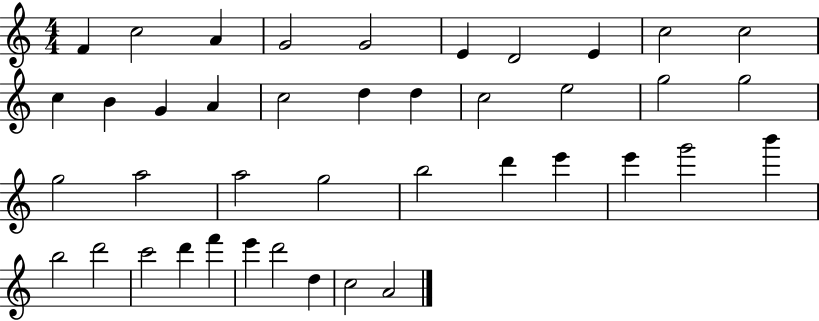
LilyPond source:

{
  \clef treble
  \numericTimeSignature
  \time 4/4
  \key c \major
  f'4 c''2 a'4 | g'2 g'2 | e'4 d'2 e'4 | c''2 c''2 | \break c''4 b'4 g'4 a'4 | c''2 d''4 d''4 | c''2 e''2 | g''2 g''2 | \break g''2 a''2 | a''2 g''2 | b''2 d'''4 e'''4 | e'''4 g'''2 b'''4 | \break b''2 d'''2 | c'''2 d'''4 f'''4 | e'''4 d'''2 d''4 | c''2 a'2 | \break \bar "|."
}